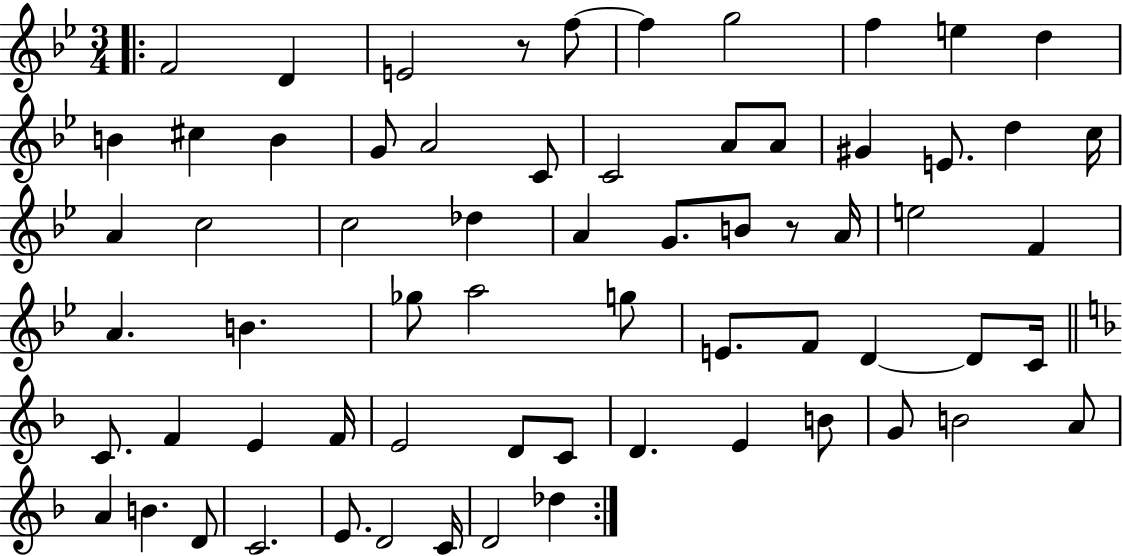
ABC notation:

X:1
T:
M:3/4
L:1/8
K:Bb
|: F4 D2 | =E4 z f- | f2 g4 | f2 =e2 d2 |
=B2 ^c2 =B2 | G A4 C | C4 A A | ^G2 =E3/2 d2 c/2 |
A2 c4 | c4 _d2 | A2 G3/2 =B z A/2 | =e4 F2 |
A3 =B3 | _g a4 =g | =E3/2 F D2- D C/2 ||
K:F
C3/2 F2 E2 F/2 | E4 D C | D3 E2 =B | G =B4 A |
A2 =B3 D | C6 | E3/2 D4 C/2 | D4 _d2 :|